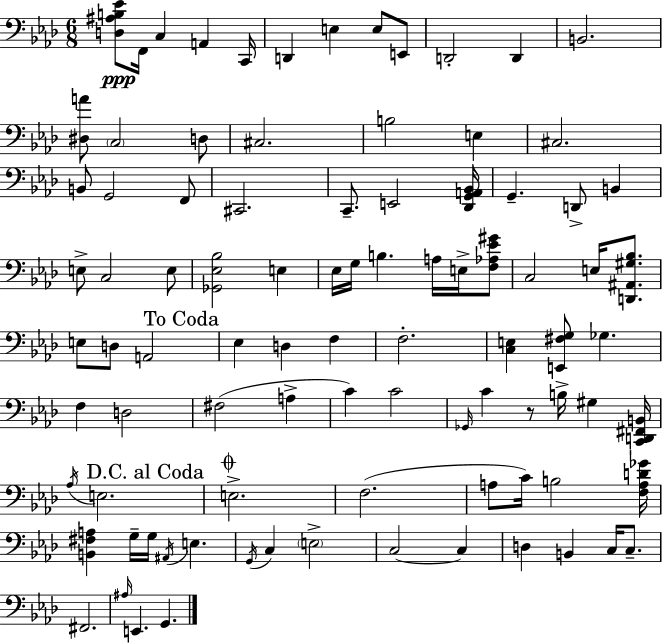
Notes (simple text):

[D3,A#3,B3,Eb4]/e F2/s C3/q A2/q C2/s D2/q E3/q E3/e E2/e D2/h D2/q B2/h. [D#3,A4]/e C3/h D3/e C#3/h. B3/h E3/q C#3/h. B2/e G2/h F2/e C#2/h. C2/e. E2/h [Db2,G2,A2,Bb2]/s G2/q. D2/e B2/q E3/e C3/h E3/e [Gb2,Eb3,Bb3]/h E3/q Eb3/s G3/s B3/q. A3/s E3/s [F3,Ab3,Eb4,G#4]/e C3/h E3/s [D2,A#2,G#3,Bb3]/e. E3/e D3/e A2/h Eb3/q D3/q F3/q F3/h. [C3,E3]/q [E2,F#3,G3]/e Gb3/q. F3/q D3/h F#3/h A3/q C4/q C4/h {Gb2/s} C4/q R/e B3/s G#3/q [C2,D2,F#2,B2]/s {Ab3/s} E3/h. E3/h. F3/h. A3/e C4/s B3/h [F3,A3,D4,Gb4]/s [B2,F#3,A3]/q G3/s G3/s {A#2/s} E3/q. {G2/s} C3/q E3/h C3/h C3/q D3/q B2/q C3/s C3/e. F#2/h. {A#3/s} E2/q. G2/q.